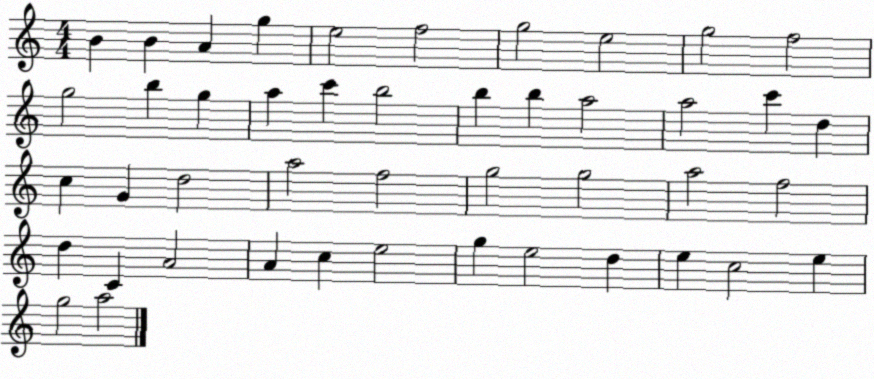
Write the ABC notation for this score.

X:1
T:
M:4/4
L:1/8
K:C
B2 B2 A2 g2 | e4 f4 | g4 e4 | g4 f4 |
g4 b2 g2 | a2 c'2 b4 | b2 b2 a4 | a4 c'2 d2 |
c2 G2 d4 | a4 f4 | g4 g4 | a4 f4 |
d2 C2 A4 | A2 c2 e4 | g2 e4 d2 | e2 c4 e2 |
g4 a4 |]